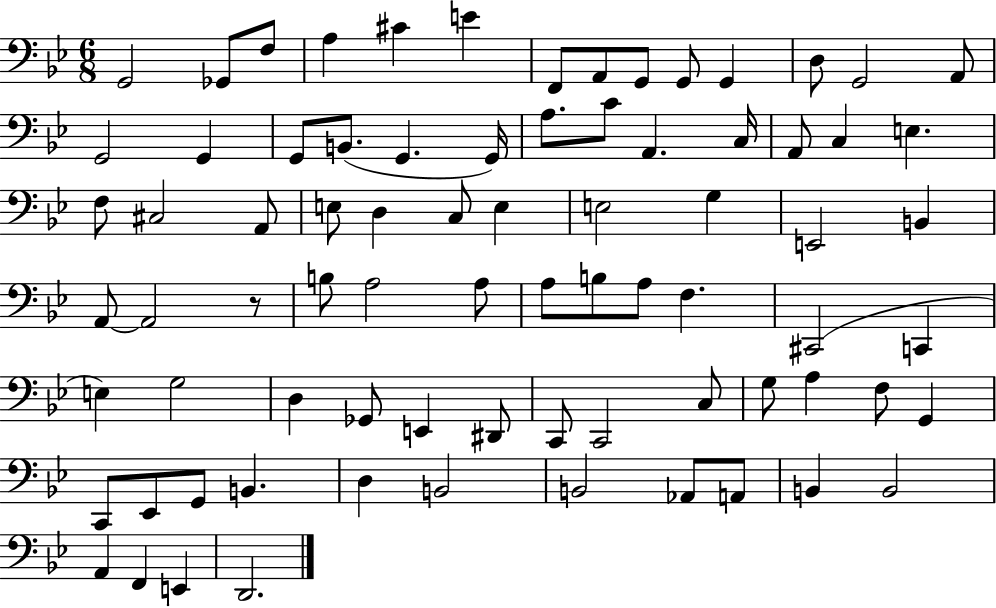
X:1
T:
M:6/8
L:1/8
K:Bb clef=bass
G,,4 _G,, F, | A,2 ^C2 =E2 | F,, A,, G,, G,, G,,2 | D, G,,4 A,, |
G,,4 G,,2 | G,, (=B,,3/2 G,,3 G,,/2) | A,3/2 C A,,3 C,/2 | A,, C,2 =E,3 |
F, ^C,4 A,, | =E, D,2 C, =E,2 | =E,4 G,2 | =E,,4 =B,,2 |
A,,- A,,4 z | =B, A,4 A, | A, =B, A, F,3 | (^C,,4 =C,,2 |
=E,2) G,4 | D,2 _G,, =E,,2 ^D,, | C,, C,,4 C, | G, A,2 F, G,,2 |
C,, E,, G,, =B,,3 | D,2 =B,,4 | =B,,4 _A,, =A,, | =B,,2 =B,,4 |
A,,2 F,,2 =E,,2 | D,,6 |]